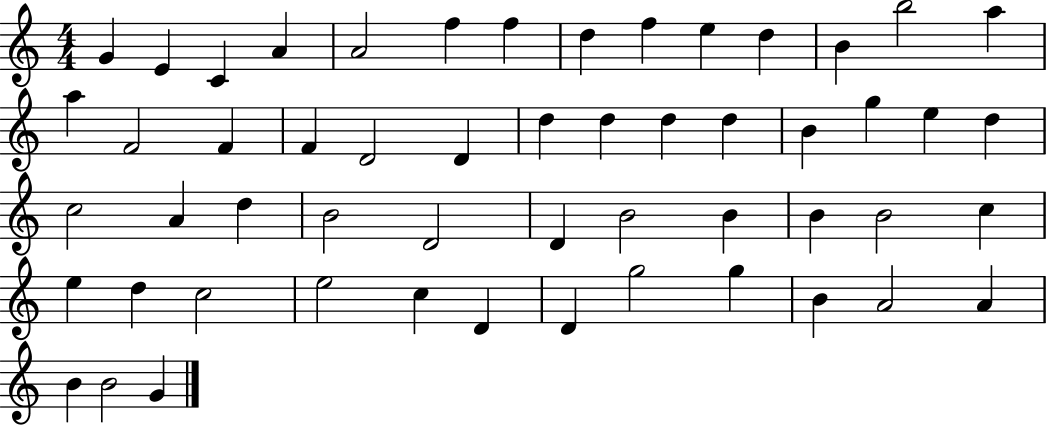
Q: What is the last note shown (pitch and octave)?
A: G4